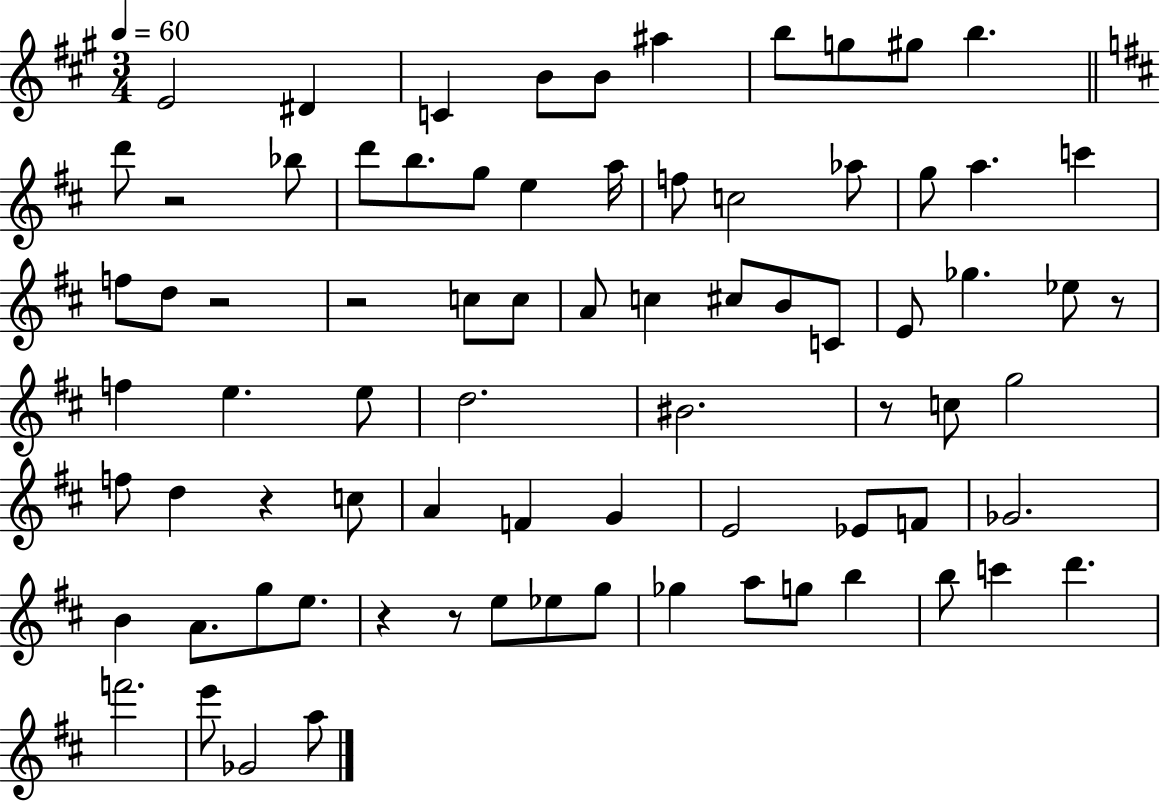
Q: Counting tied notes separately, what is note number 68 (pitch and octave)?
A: E6